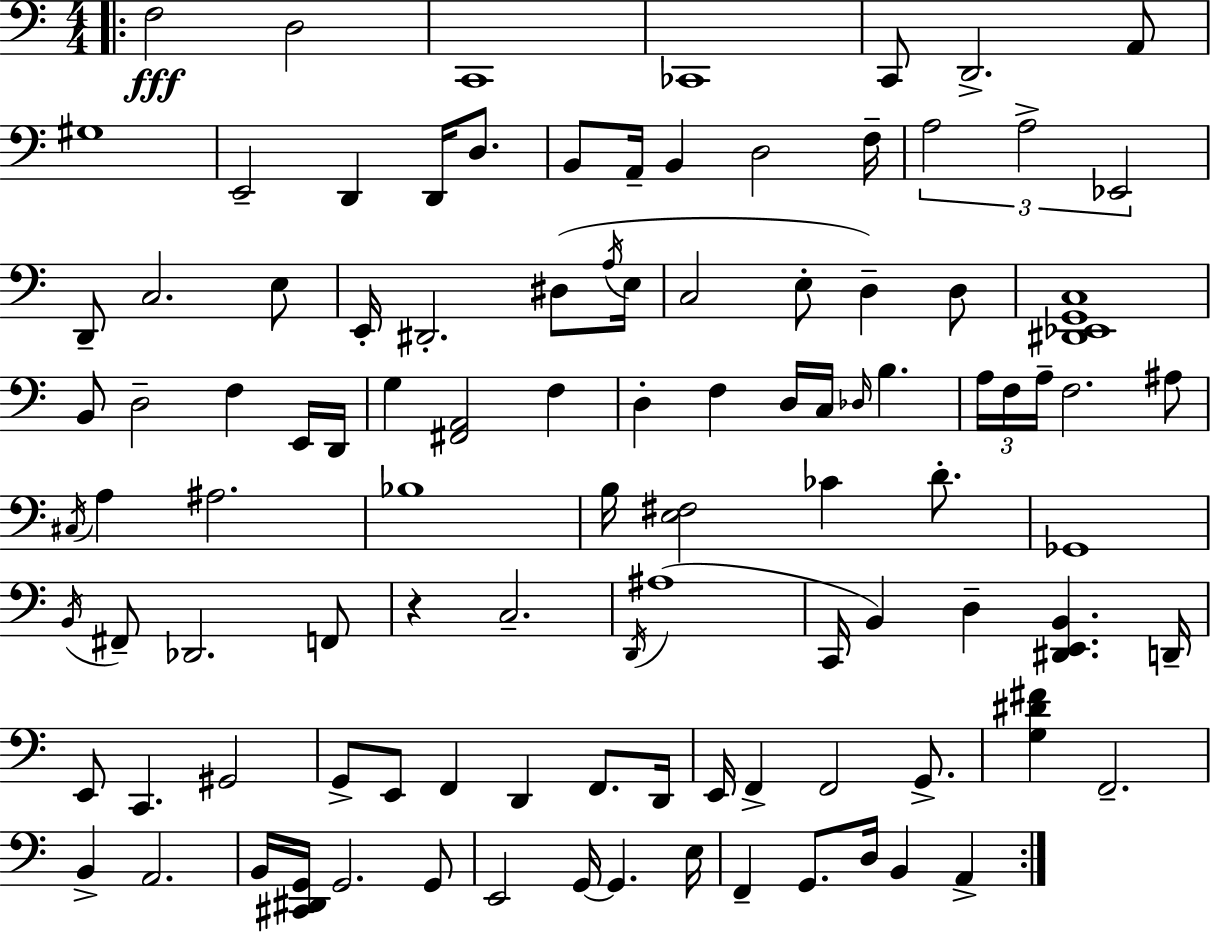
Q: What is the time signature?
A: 4/4